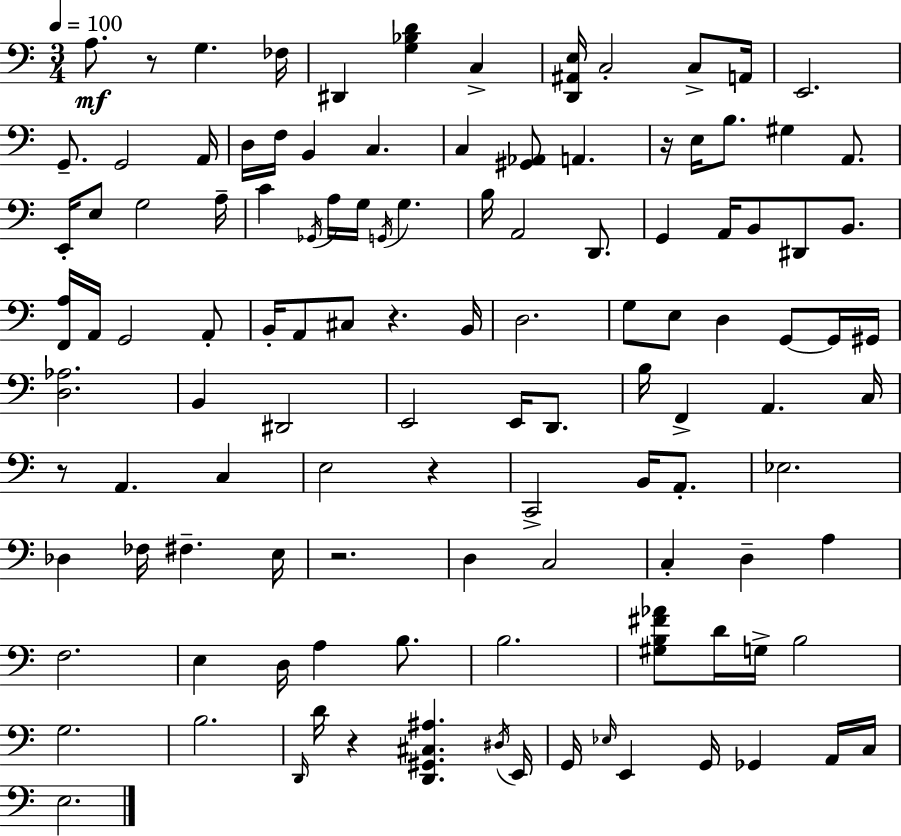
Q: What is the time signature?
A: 3/4